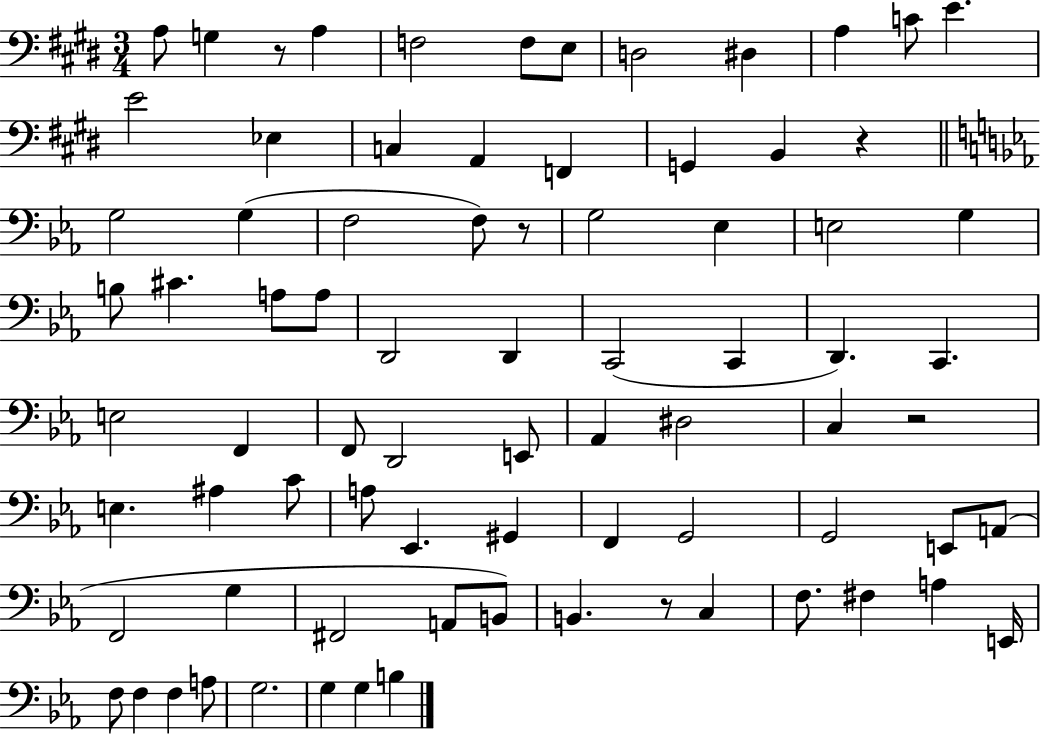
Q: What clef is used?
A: bass